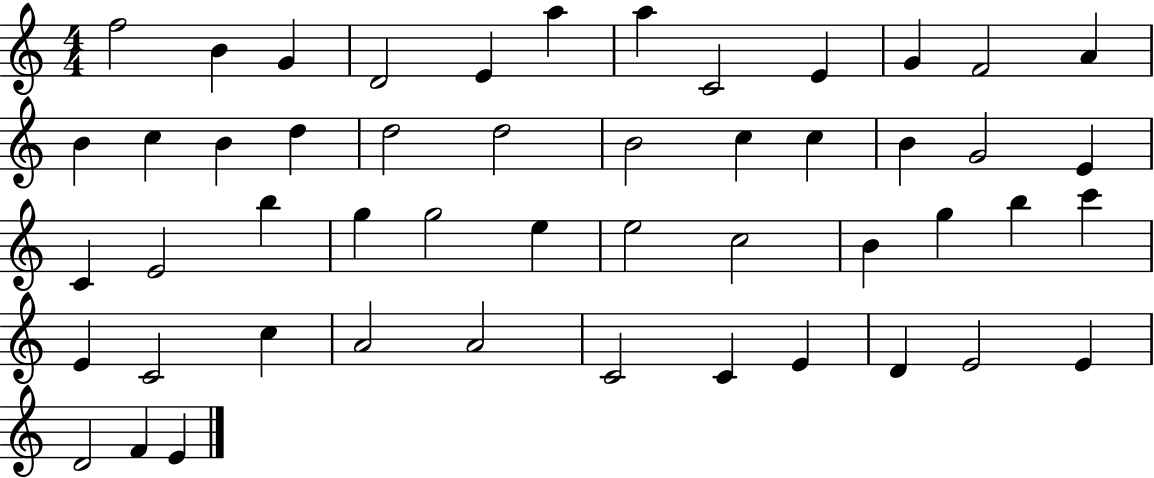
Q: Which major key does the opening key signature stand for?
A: C major